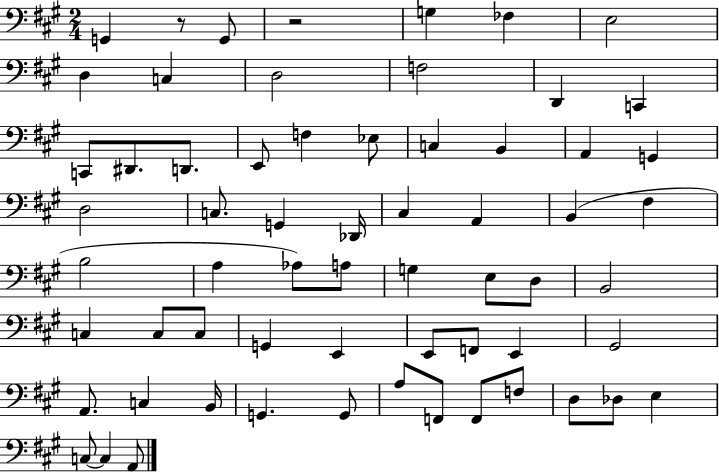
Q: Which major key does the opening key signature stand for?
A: A major